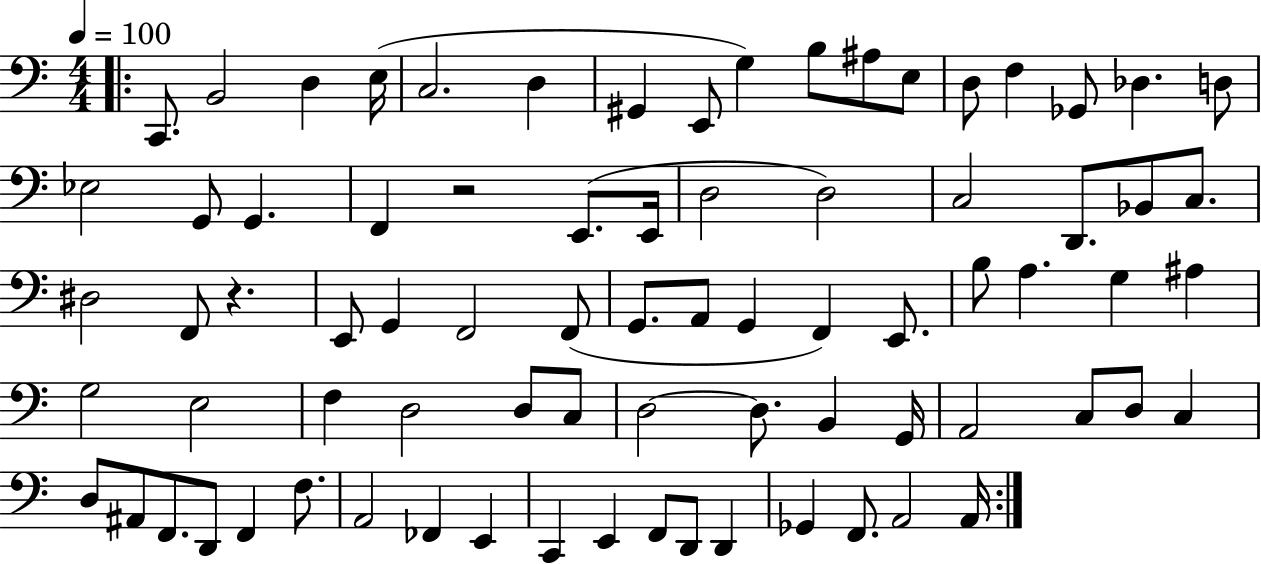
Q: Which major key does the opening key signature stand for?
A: C major